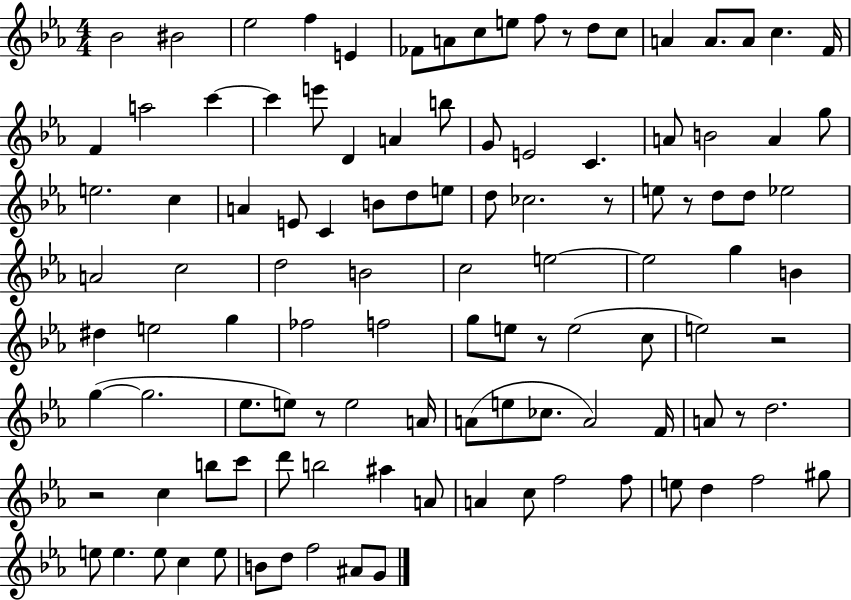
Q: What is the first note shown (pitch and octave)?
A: Bb4